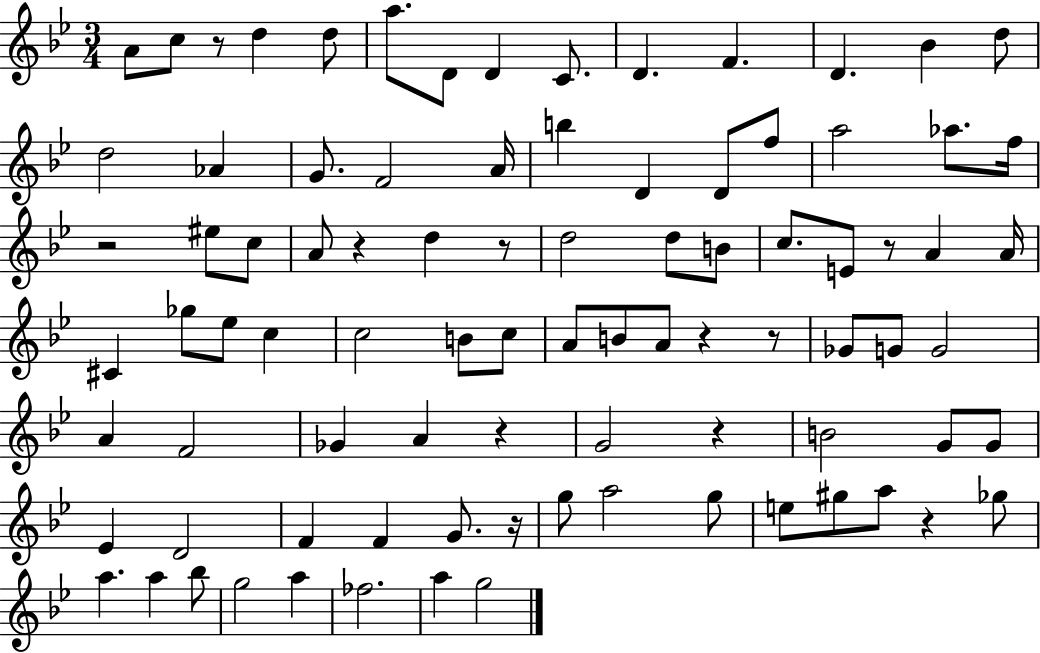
A4/e C5/e R/e D5/q D5/e A5/e. D4/e D4/q C4/e. D4/q. F4/q. D4/q. Bb4/q D5/e D5/h Ab4/q G4/e. F4/h A4/s B5/q D4/q D4/e F5/e A5/h Ab5/e. F5/s R/h E#5/e C5/e A4/e R/q D5/q R/e D5/h D5/e B4/e C5/e. E4/e R/e A4/q A4/s C#4/q Gb5/e Eb5/e C5/q C5/h B4/e C5/e A4/e B4/e A4/e R/q R/e Gb4/e G4/e G4/h A4/q F4/h Gb4/q A4/q R/q G4/h R/q B4/h G4/e G4/e Eb4/q D4/h F4/q F4/q G4/e. R/s G5/e A5/h G5/e E5/e G#5/e A5/e R/q Gb5/e A5/q. A5/q Bb5/e G5/h A5/q Fb5/h. A5/q G5/h